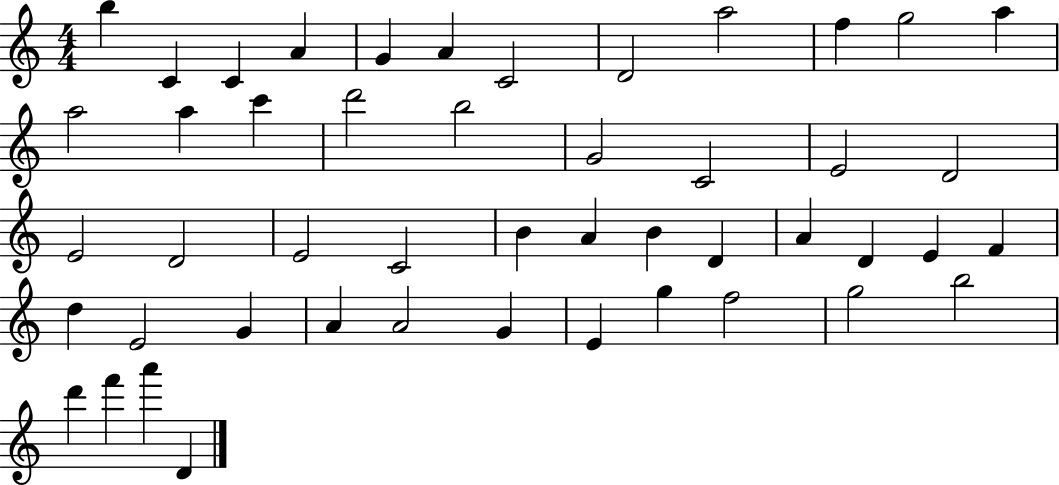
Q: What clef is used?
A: treble